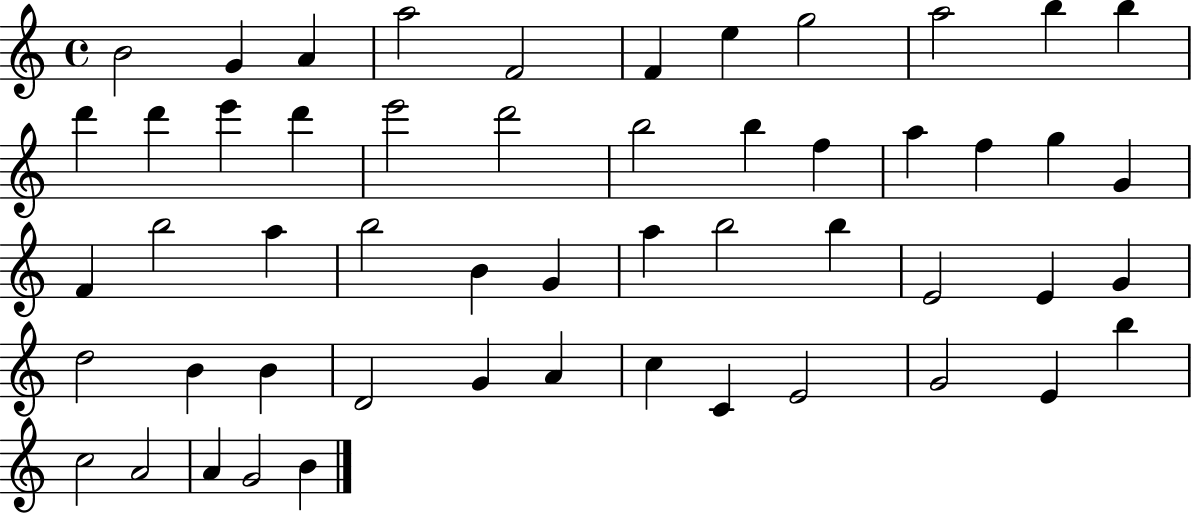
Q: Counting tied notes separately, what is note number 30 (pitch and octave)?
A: G4